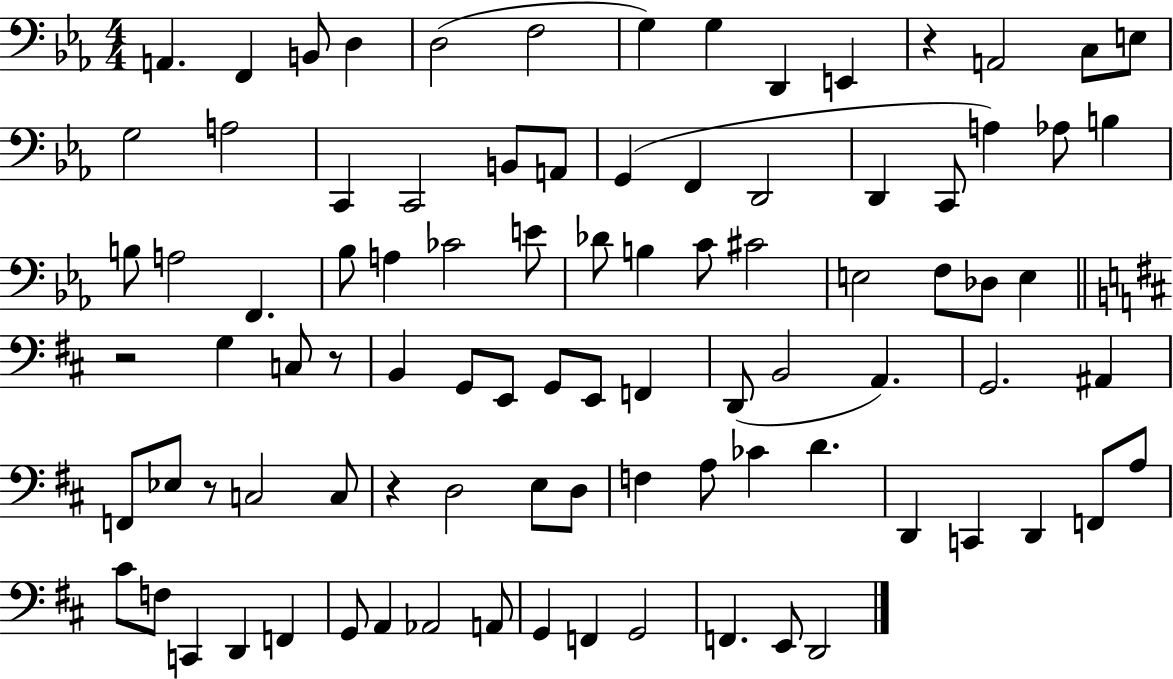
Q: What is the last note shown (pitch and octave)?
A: D2